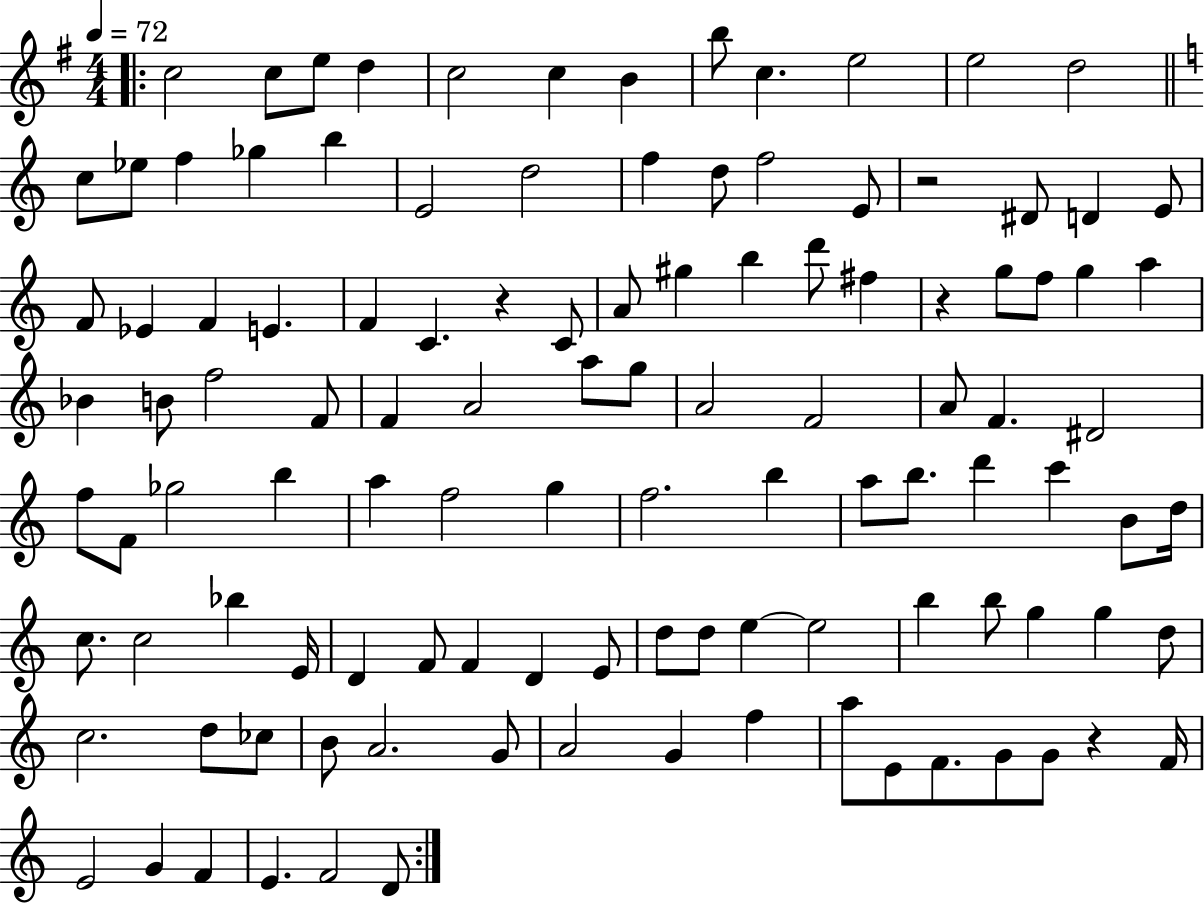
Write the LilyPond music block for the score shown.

{
  \clef treble
  \numericTimeSignature
  \time 4/4
  \key g \major
  \tempo 4 = 72
  \repeat volta 2 { \bar ".|:" c''2 c''8 e''8 d''4 | c''2 c''4 b'4 | b''8 c''4. e''2 | e''2 d''2 | \break \bar "||" \break \key a \minor c''8 ees''8 f''4 ges''4 b''4 | e'2 d''2 | f''4 d''8 f''2 e'8 | r2 dis'8 d'4 e'8 | \break f'8 ees'4 f'4 e'4. | f'4 c'4. r4 c'8 | a'8 gis''4 b''4 d'''8 fis''4 | r4 g''8 f''8 g''4 a''4 | \break bes'4 b'8 f''2 f'8 | f'4 a'2 a''8 g''8 | a'2 f'2 | a'8 f'4. dis'2 | \break f''8 f'8 ges''2 b''4 | a''4 f''2 g''4 | f''2. b''4 | a''8 b''8. d'''4 c'''4 b'8 d''16 | \break c''8. c''2 bes''4 e'16 | d'4 f'8 f'4 d'4 e'8 | d''8 d''8 e''4~ e''2 | b''4 b''8 g''4 g''4 d''8 | \break c''2. d''8 ces''8 | b'8 a'2. g'8 | a'2 g'4 f''4 | a''8 e'8 f'8. g'8 g'8 r4 f'16 | \break e'2 g'4 f'4 | e'4. f'2 d'8 | }
}